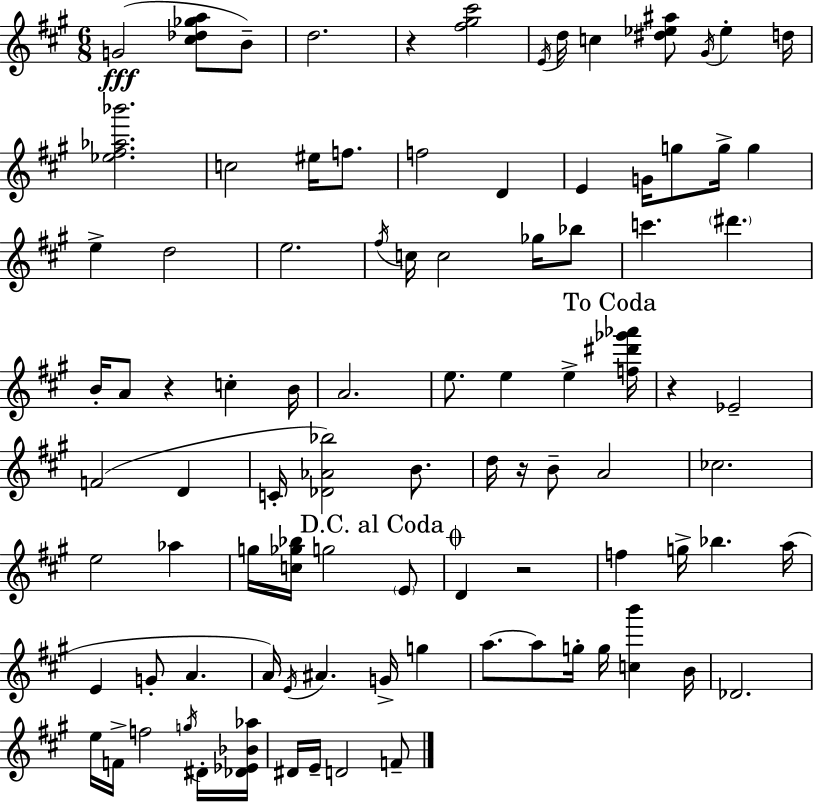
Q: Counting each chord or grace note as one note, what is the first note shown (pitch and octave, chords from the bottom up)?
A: G4